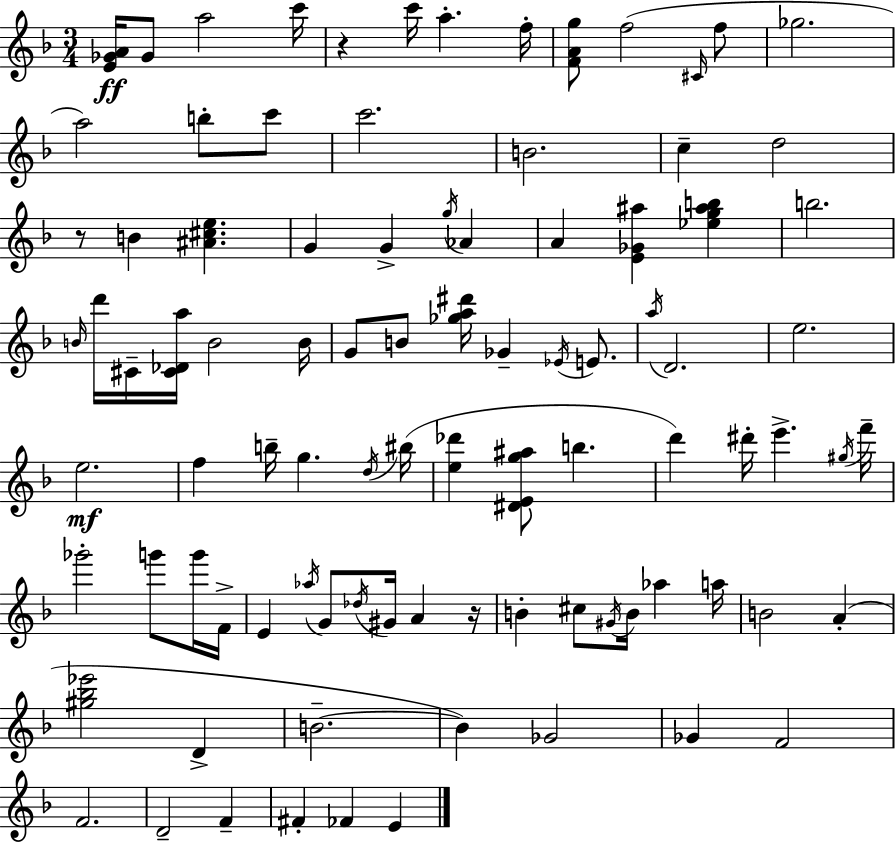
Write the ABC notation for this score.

X:1
T:
M:3/4
L:1/8
K:Dm
!ff![E_GA]/2 _G a4 c'/2 | z2 c'/2 .a3 .f/2 | [FAg] (f4 {^C/2} f | _g6 |
a4) .=b c' | c'6 | =B6 | !tenuto!c2 d4 |
z =B2 [^A^ce]3 | G2 !accent!G2 {/g/2} _A2 | A2 [E_G^a]2 [_e=g^a=b]2 | =b6 |
{=B/2} d'/2 !tenuto!^C/2 [^C_Da]/2 =B4 =B/2 | G =B [_ga^d']/2 !tenuto!_G2 {/_E/2} =E3/2 | {/a/2} D6 | e6 |
!mf!e6 | f2 !tenuto!=b/2 g3 {/d/2} (^b/2 | [e_d']2 [^DEg^a] =b3 | d'2) .^d'/2 !accent!e'3 {/^g/2} !tenuto!f'/2 |
._g'4 =g' =g'/2 !accent!F/2 | E2 {/_a/2} G {/_d/2} ^G/2 =A2 z/2 | .=B2 ^c {/^G/2} =B/2 _a2 =a/2 | =B4 (.A2 |
[^gb_e']4 !accent!D2 | !tenuto!=B6- | =B2) _G4 | _G2 F4 |
F6 | !tenuto!D4 !tenuto!F2 | .^F2 _F2 E2 |]